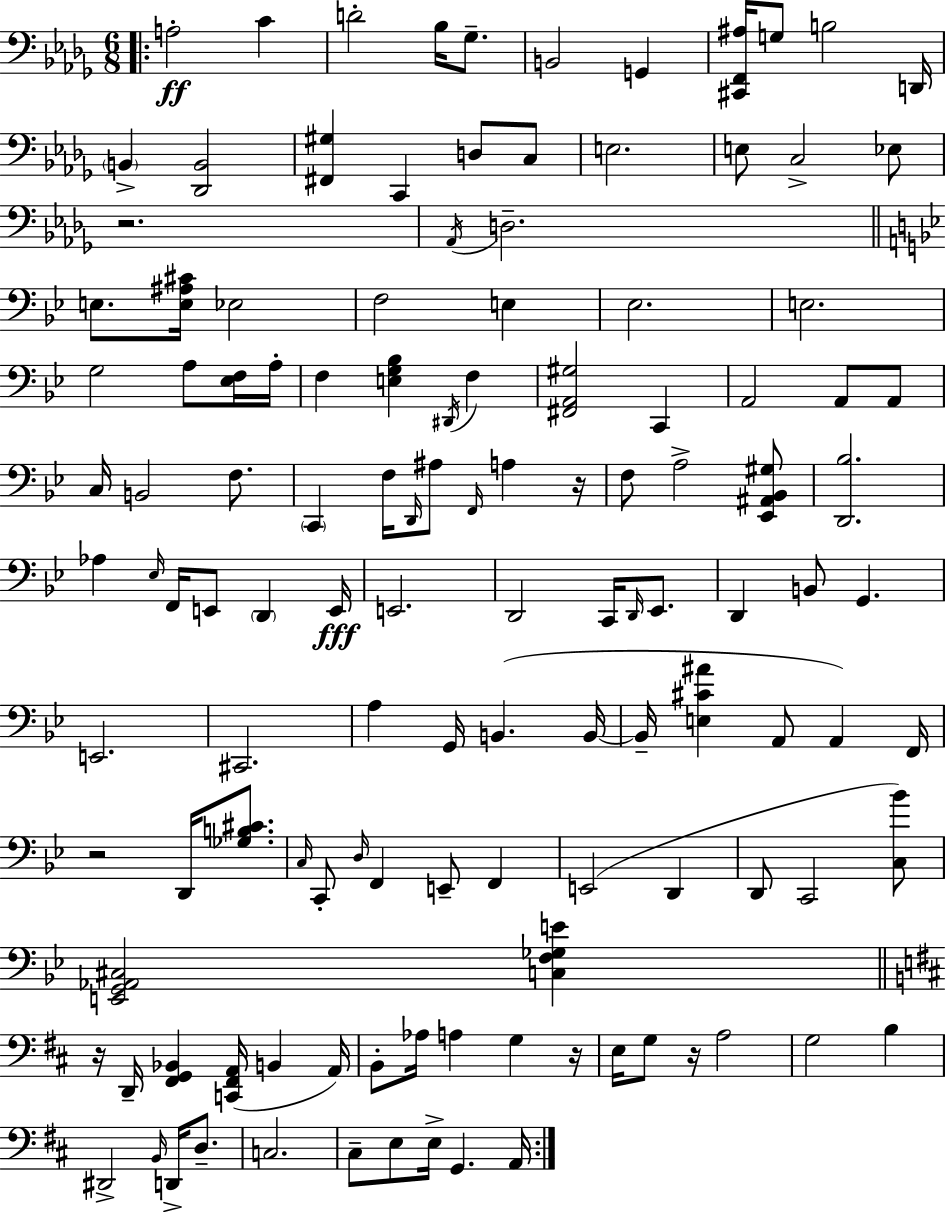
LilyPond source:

{
  \clef bass
  \numericTimeSignature
  \time 6/8
  \key bes \minor
  \repeat volta 2 { \bar ".|:" a2-.\ff c'4 | d'2-. bes16 ges8.-- | b,2 g,4 | <cis, f, ais>16 g8 b2 d,16 | \break \parenthesize b,4-> <des, b,>2 | <fis, gis>4 c,4 d8 c8 | e2. | e8 c2-> ees8 | \break r2. | \acciaccatura { aes,16 } d2.-- | \bar "||" \break \key g \minor e8. <e ais cis'>16 ees2 | f2 e4 | ees2. | e2. | \break g2 a8 <ees f>16 a16-. | f4 <e g bes>4 \acciaccatura { dis,16 } f4 | <fis, a, gis>2 c,4 | a,2 a,8 a,8 | \break c16 b,2 f8. | \parenthesize c,4 f16 \grace { d,16 } ais8 \grace { f,16 } a4 r16 | f8 a2-> <ees, ais, bes, gis>8 | <d, bes>2. | \break aes4 \grace { ees16 } f,16 e,8 \parenthesize d,4 e,16\fff | e,2. | d,2 c,16 \grace { d,16 } ees,8. | d,4 b,8 g,4. | \break e,2. | cis,2. | a4 g,16 b,4.( b,16~ | b,16-- <e cis' ais'>4 a,8 a,4) f,16 | \break r2 d,16 <ges b cis'>8. | \grace { c16 } c,8-. \grace { d16 } f,4 e,8-- f,4 | e,2( d,4 | d,8 c,2 <c bes'>8) | \break <e, g, aes, cis>2 <c f ges e'>4 | \bar "||" \break \key d \major r16 d,16-- <fis, g, bes,>4 <c, fis, a,>16( b,4 a,16) | b,8-. aes16 a4 g4 r16 | e16 g8 r16 a2 | g2 b4 | \break dis,2-> \grace { b,16 } d,16-> d8.-- | c2. | cis8-- e8 e16-> g,4. a,16 | }
}